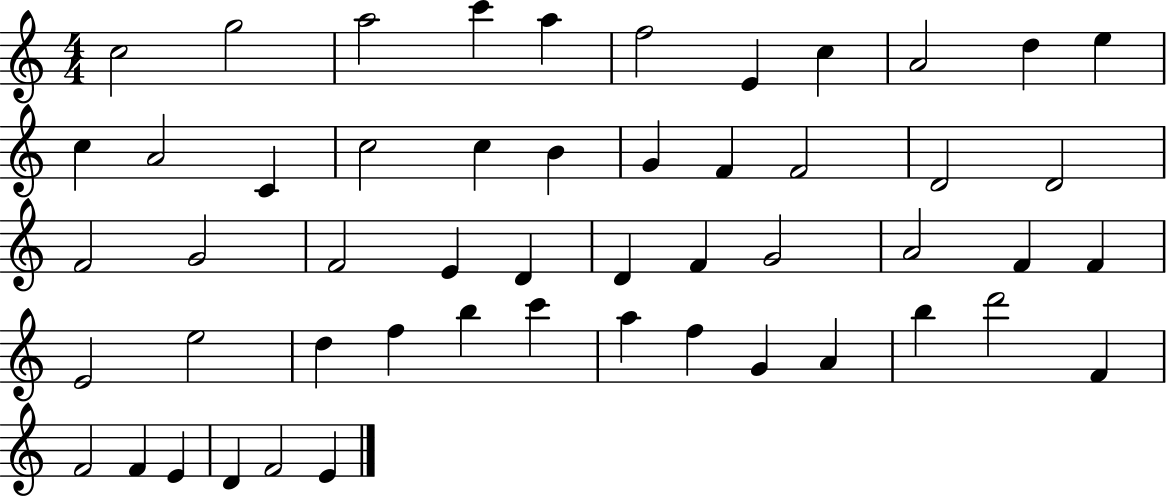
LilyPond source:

{
  \clef treble
  \numericTimeSignature
  \time 4/4
  \key c \major
  c''2 g''2 | a''2 c'''4 a''4 | f''2 e'4 c''4 | a'2 d''4 e''4 | \break c''4 a'2 c'4 | c''2 c''4 b'4 | g'4 f'4 f'2 | d'2 d'2 | \break f'2 g'2 | f'2 e'4 d'4 | d'4 f'4 g'2 | a'2 f'4 f'4 | \break e'2 e''2 | d''4 f''4 b''4 c'''4 | a''4 f''4 g'4 a'4 | b''4 d'''2 f'4 | \break f'2 f'4 e'4 | d'4 f'2 e'4 | \bar "|."
}